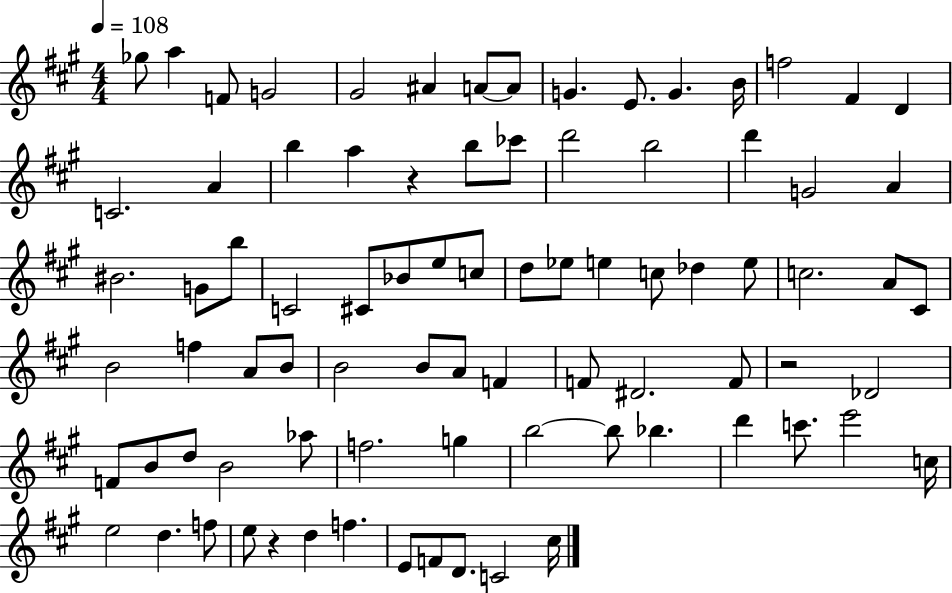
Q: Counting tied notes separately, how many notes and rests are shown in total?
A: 83